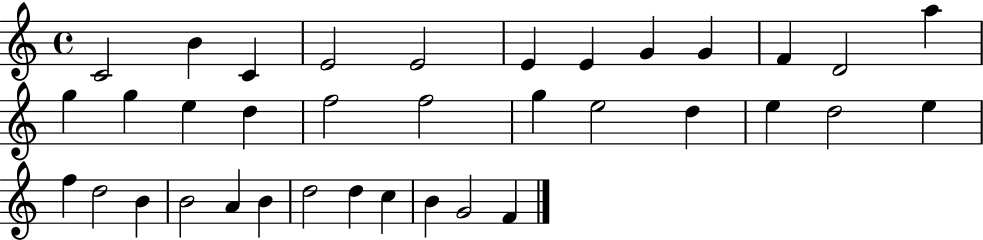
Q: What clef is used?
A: treble